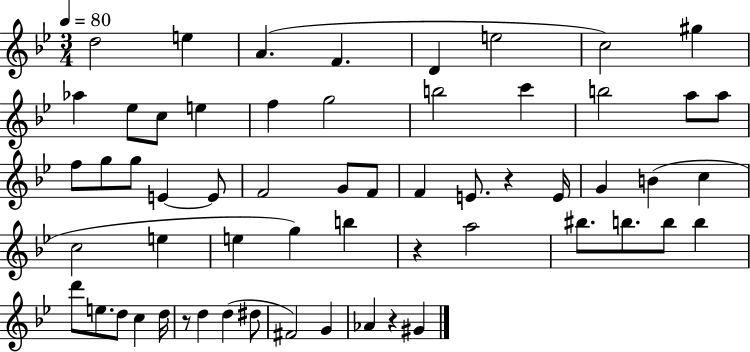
D5/h E5/q A4/q. F4/q. D4/q E5/h C5/h G#5/q Ab5/q Eb5/e C5/e E5/q F5/q G5/h B5/h C6/q B5/h A5/e A5/e F5/e G5/e G5/e E4/q E4/e F4/h G4/e F4/e F4/q E4/e. R/q E4/s G4/q B4/q C5/q C5/h E5/q E5/q G5/q B5/q R/q A5/h B#5/e. B5/e. B5/e B5/q D6/e E5/e. D5/e C5/q D5/s R/e D5/q D5/q D#5/e F#4/h G4/q Ab4/q R/q G#4/q